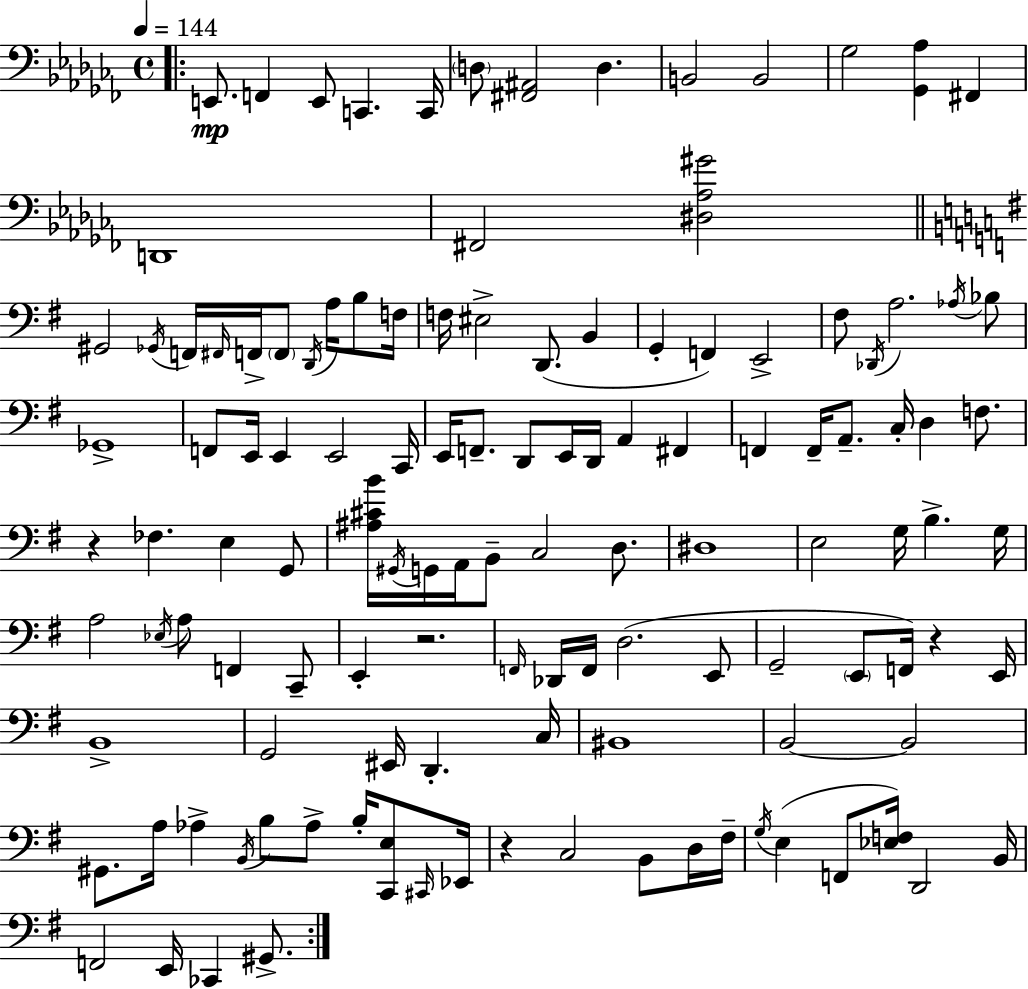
X:1
T:
M:C
L:1/8
Q:1/4=144
K:Abm clef=bass
|: !mp!=E,,3/2 =F,,2 =E,, =C,,3 =C,,/2 | =D, [^F,,^A,,]4 =D,3 | =B,,4 =B,,4 | G,4 [G,,A,]2 ^F,,2 |
=D,,8 | ^F,,4 [^D,A,^G]4 ||
K:G clef=bass
^G,,4 {/_G,,/2} =F,,/2 {^F,,/2} !accent!=F,,/2 =F,, {/D,,/2} A,/2 B, =F,/2 | =F,/2 !accent!^E,4 (D,,3/2 B,,2 | .G,,2 =F,,2) !accent!E,,4 | F, {/_D,,/2} A,6 {/_A,/2} _B, |
!accent!_G,,8 | =F,, E,,/2 E,,2 E,,4 C,,/2 | E,,/2 !tenuto!=F,,3/2 D,, E,,/2 D,,/2 A,,2 ^F,,2 | =F,,2 !tenuto!=F,,/2 !tenuto!A,,3/2 .C,/2 D,2 =F,3/2 |
z2 _F,3 E,2 G,, | [^A,^CB]/2 {/^G,,/2} =G,,/2 =A,,/2 !tenuto!B,, =C,4 D,3/2 | ^D,8 | E,4 G,/2 !accent!B,3 G,/2 |
A,4 {/_E,/2} A, =F,,2 !tenuto!C,, | .E,,2 z6 | {=F,,/2} _D,,/2 =F,,/2 (=D,6 E,, | !tenuto!G,,4 E,, =F,,/2) z2 E,,/2 |
!accent!B,,8 | G,,4 ^E,,/2 .D,,3 C,/2 | ^B,,8 | B,,4- B,,4 |
^G,,3/2 A,/2 !accent!_A,2 {/B,,/2} B, !accent!_A, .B,/2 [C,,E,] {^C,,/2} _E,,/2 | z2 C,4 B,, D,/2 !tenuto!F,/2 | {/G,/2} (E,2 =F,, [_E,=F,]/2) D,,4 B,,/2 | =F,,4 E,,/2 _C,,2 !accent!^G,,3/2 :|